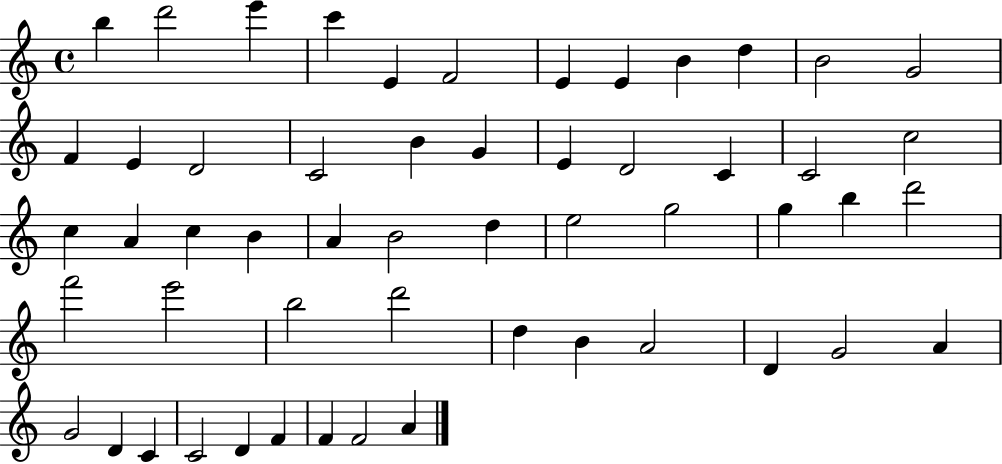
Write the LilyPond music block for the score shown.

{
  \clef treble
  \time 4/4
  \defaultTimeSignature
  \key c \major
  b''4 d'''2 e'''4 | c'''4 e'4 f'2 | e'4 e'4 b'4 d''4 | b'2 g'2 | \break f'4 e'4 d'2 | c'2 b'4 g'4 | e'4 d'2 c'4 | c'2 c''2 | \break c''4 a'4 c''4 b'4 | a'4 b'2 d''4 | e''2 g''2 | g''4 b''4 d'''2 | \break f'''2 e'''2 | b''2 d'''2 | d''4 b'4 a'2 | d'4 g'2 a'4 | \break g'2 d'4 c'4 | c'2 d'4 f'4 | f'4 f'2 a'4 | \bar "|."
}